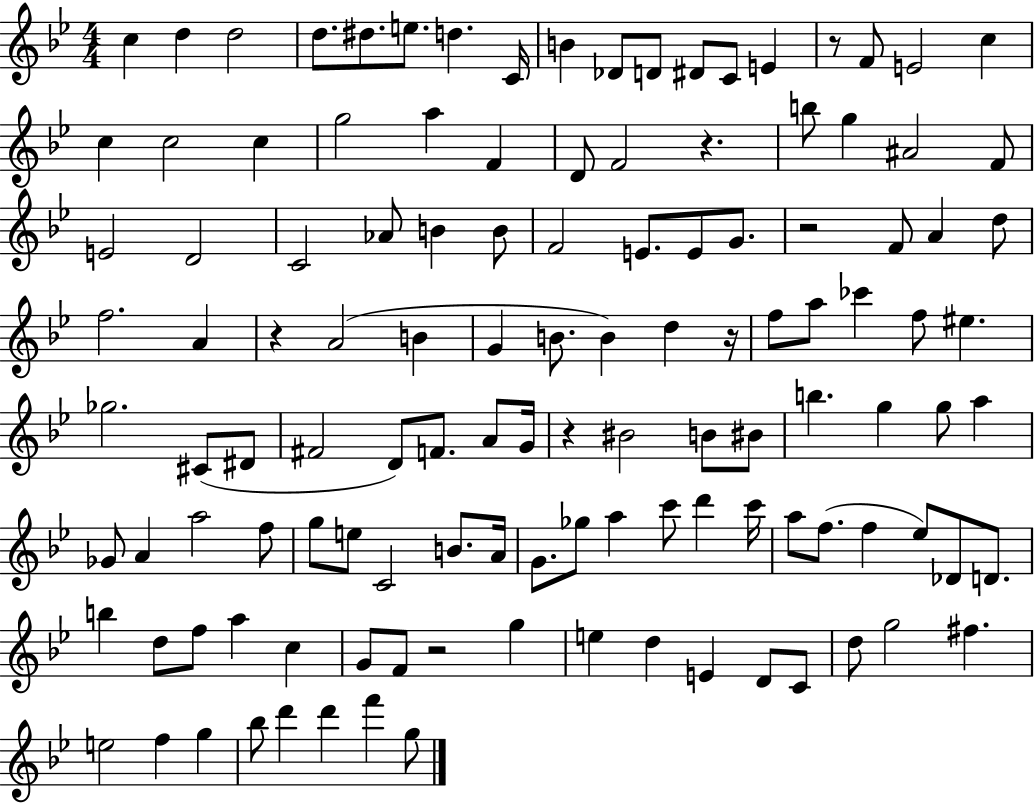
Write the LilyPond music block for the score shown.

{
  \clef treble
  \numericTimeSignature
  \time 4/4
  \key bes \major
  c''4 d''4 d''2 | d''8. dis''8. e''8. d''4. c'16 | b'4 des'8 d'8 dis'8 c'8 e'4 | r8 f'8 e'2 c''4 | \break c''4 c''2 c''4 | g''2 a''4 f'4 | d'8 f'2 r4. | b''8 g''4 ais'2 f'8 | \break e'2 d'2 | c'2 aes'8 b'4 b'8 | f'2 e'8. e'8 g'8. | r2 f'8 a'4 d''8 | \break f''2. a'4 | r4 a'2( b'4 | g'4 b'8. b'4) d''4 r16 | f''8 a''8 ces'''4 f''8 eis''4. | \break ges''2. cis'8( dis'8 | fis'2 d'8) f'8. a'8 g'16 | r4 bis'2 b'8 bis'8 | b''4. g''4 g''8 a''4 | \break ges'8 a'4 a''2 f''8 | g''8 e''8 c'2 b'8. a'16 | g'8. ges''8 a''4 c'''8 d'''4 c'''16 | a''8 f''8.( f''4 ees''8) des'8 d'8. | \break b''4 d''8 f''8 a''4 c''4 | g'8 f'8 r2 g''4 | e''4 d''4 e'4 d'8 c'8 | d''8 g''2 fis''4. | \break e''2 f''4 g''4 | bes''8 d'''4 d'''4 f'''4 g''8 | \bar "|."
}